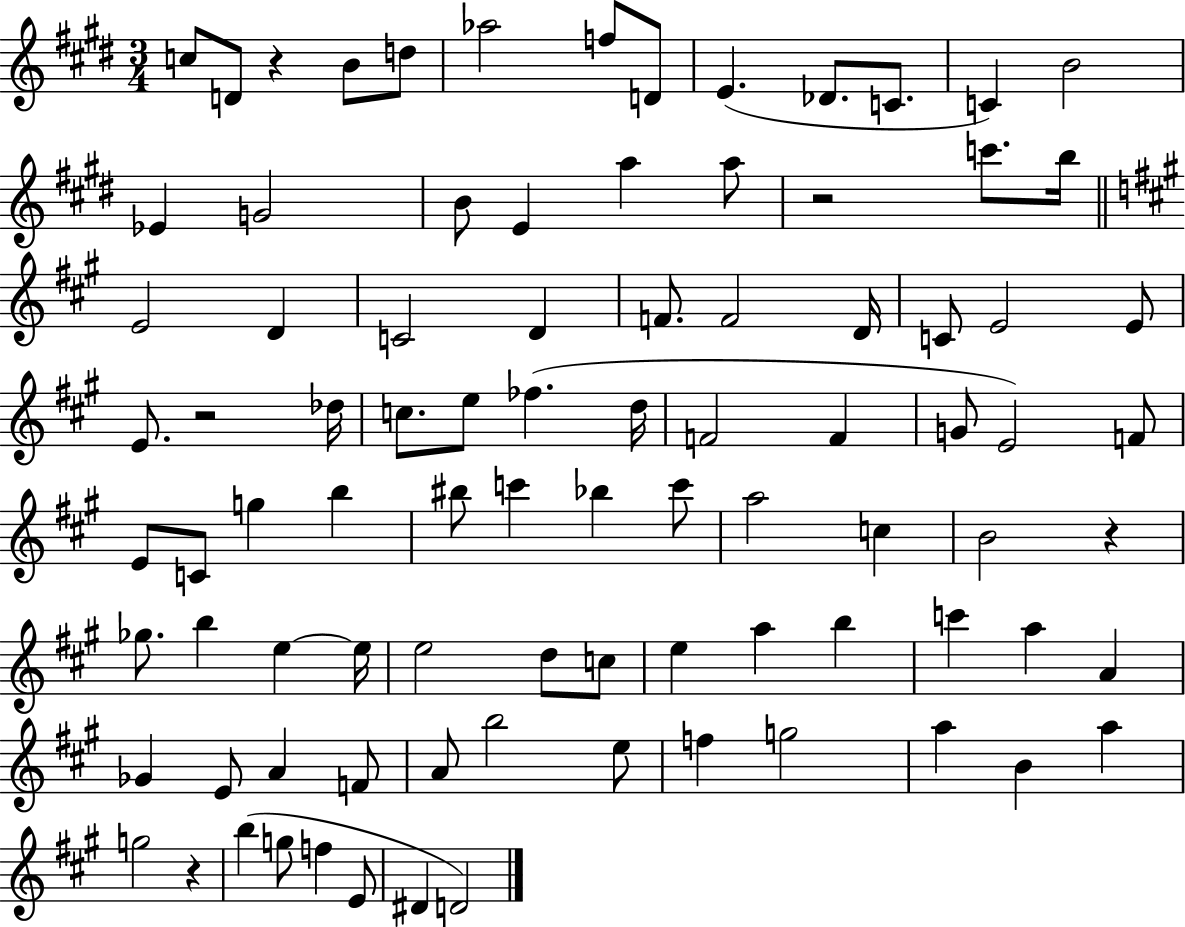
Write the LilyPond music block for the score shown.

{
  \clef treble
  \numericTimeSignature
  \time 3/4
  \key e \major
  c''8 d'8 r4 b'8 d''8 | aes''2 f''8 d'8 | e'4.( des'8. c'8. | c'4) b'2 | \break ees'4 g'2 | b'8 e'4 a''4 a''8 | r2 c'''8. b''16 | \bar "||" \break \key a \major e'2 d'4 | c'2 d'4 | f'8. f'2 d'16 | c'8 e'2 e'8 | \break e'8. r2 des''16 | c''8. e''8 fes''4.( d''16 | f'2 f'4 | g'8 e'2) f'8 | \break e'8 c'8 g''4 b''4 | bis''8 c'''4 bes''4 c'''8 | a''2 c''4 | b'2 r4 | \break ges''8. b''4 e''4~ e''16 | e''2 d''8 c''8 | e''4 a''4 b''4 | c'''4 a''4 a'4 | \break ges'4 e'8 a'4 f'8 | a'8 b''2 e''8 | f''4 g''2 | a''4 b'4 a''4 | \break g''2 r4 | b''4( g''8 f''4 e'8 | dis'4 d'2) | \bar "|."
}